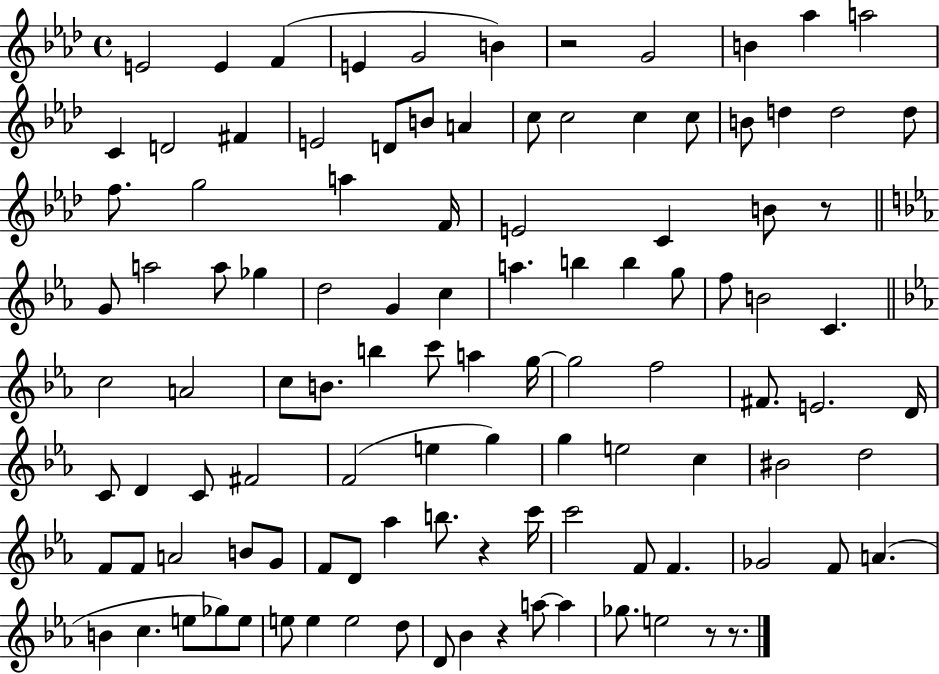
E4/h E4/q F4/q E4/q G4/h B4/q R/h G4/h B4/q Ab5/q A5/h C4/q D4/h F#4/q E4/h D4/e B4/e A4/q C5/e C5/h C5/q C5/e B4/e D5/q D5/h D5/e F5/e. G5/h A5/q F4/s E4/h C4/q B4/e R/e G4/e A5/h A5/e Gb5/q D5/h G4/q C5/q A5/q. B5/q B5/q G5/e F5/e B4/h C4/q. C5/h A4/h C5/e B4/e. B5/q C6/e A5/q G5/s G5/h F5/h F#4/e. E4/h. D4/s C4/e D4/q C4/e F#4/h F4/h E5/q G5/q G5/q E5/h C5/q B#4/h D5/h F4/e F4/e A4/h B4/e G4/e F4/e D4/e Ab5/q B5/e. R/q C6/s C6/h F4/e F4/q. Gb4/h F4/e A4/q. B4/q C5/q. E5/e Gb5/e E5/e E5/e E5/q E5/h D5/e D4/e Bb4/q R/q A5/e A5/q Gb5/e. E5/h R/e R/e.